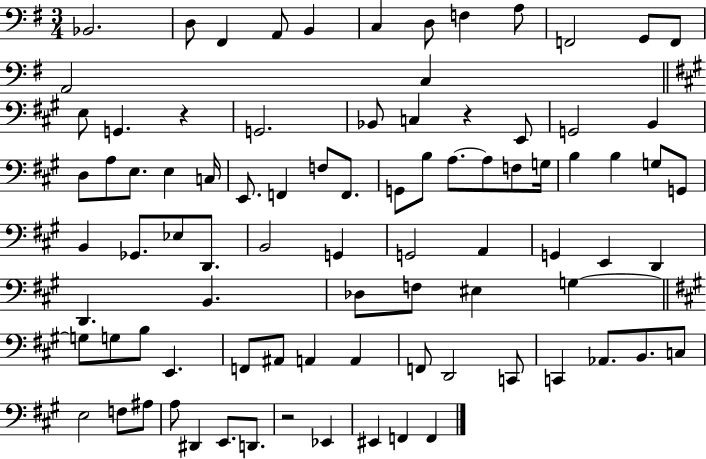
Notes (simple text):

Bb2/h. D3/e F#2/q A2/e B2/q C3/q D3/e F3/q A3/e F2/h G2/e F2/e A2/h C3/q E3/e G2/q. R/q G2/h. Bb2/e C3/q R/q E2/e G2/h B2/q D3/e A3/e E3/e. E3/q C3/s E2/e. F2/q F3/e F2/e. G2/e B3/e A3/e. A3/e F3/e G3/s B3/q B3/q G3/e G2/e B2/q Gb2/e. Eb3/e D2/e. B2/h G2/q G2/h A2/q G2/q E2/q D2/q D2/q. B2/q. Db3/e F3/e E#3/q G3/q G3/e G3/e B3/e E2/q. F2/e A#2/e A2/q A2/q F2/e D2/h C2/e C2/q Ab2/e. B2/e. C3/e E3/h F3/e A#3/e A3/e D#2/q E2/e. D2/e. R/h Eb2/q E#2/q F2/q F2/q